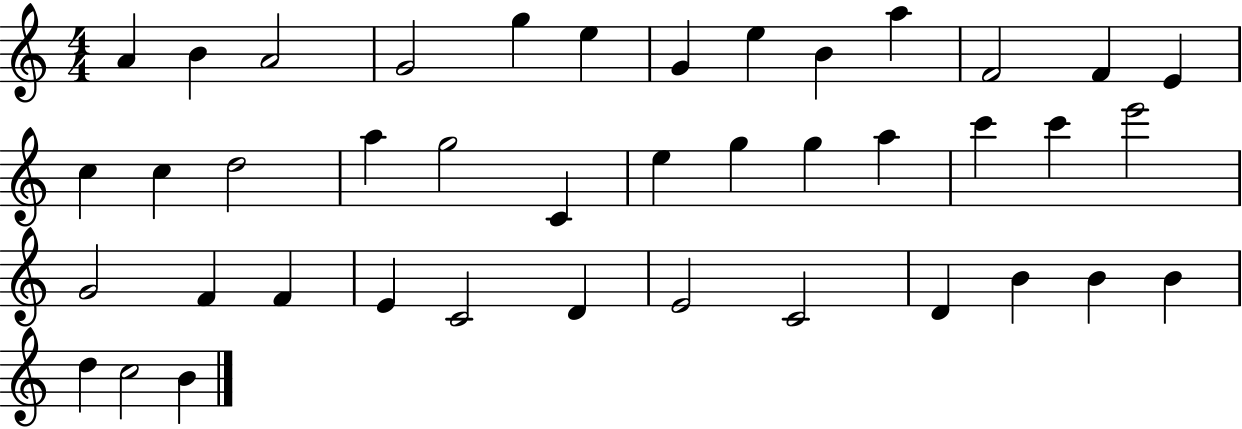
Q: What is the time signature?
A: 4/4